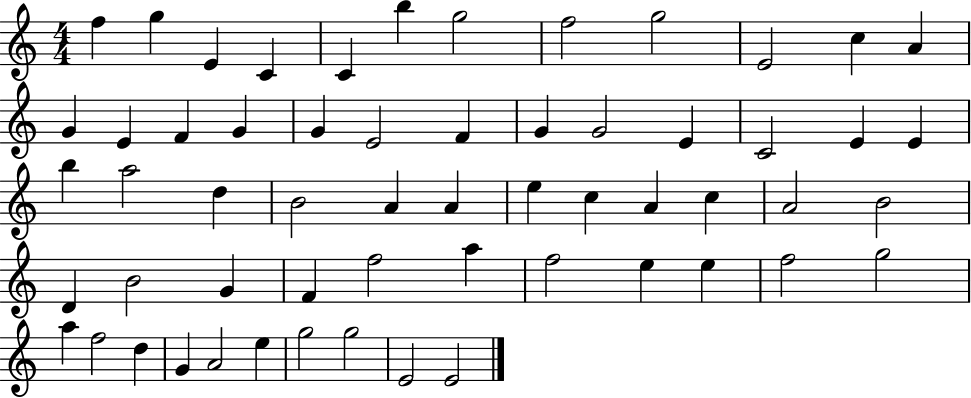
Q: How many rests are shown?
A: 0